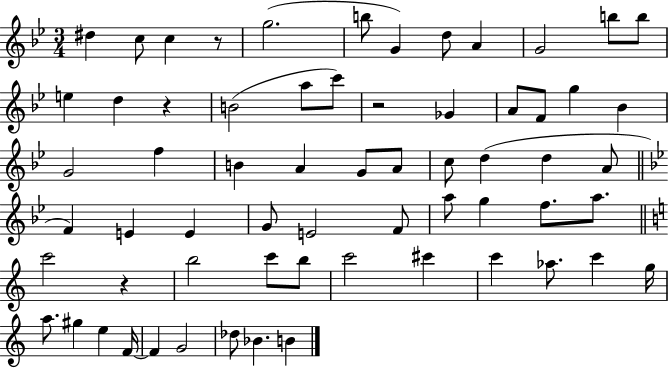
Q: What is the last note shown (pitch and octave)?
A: B4